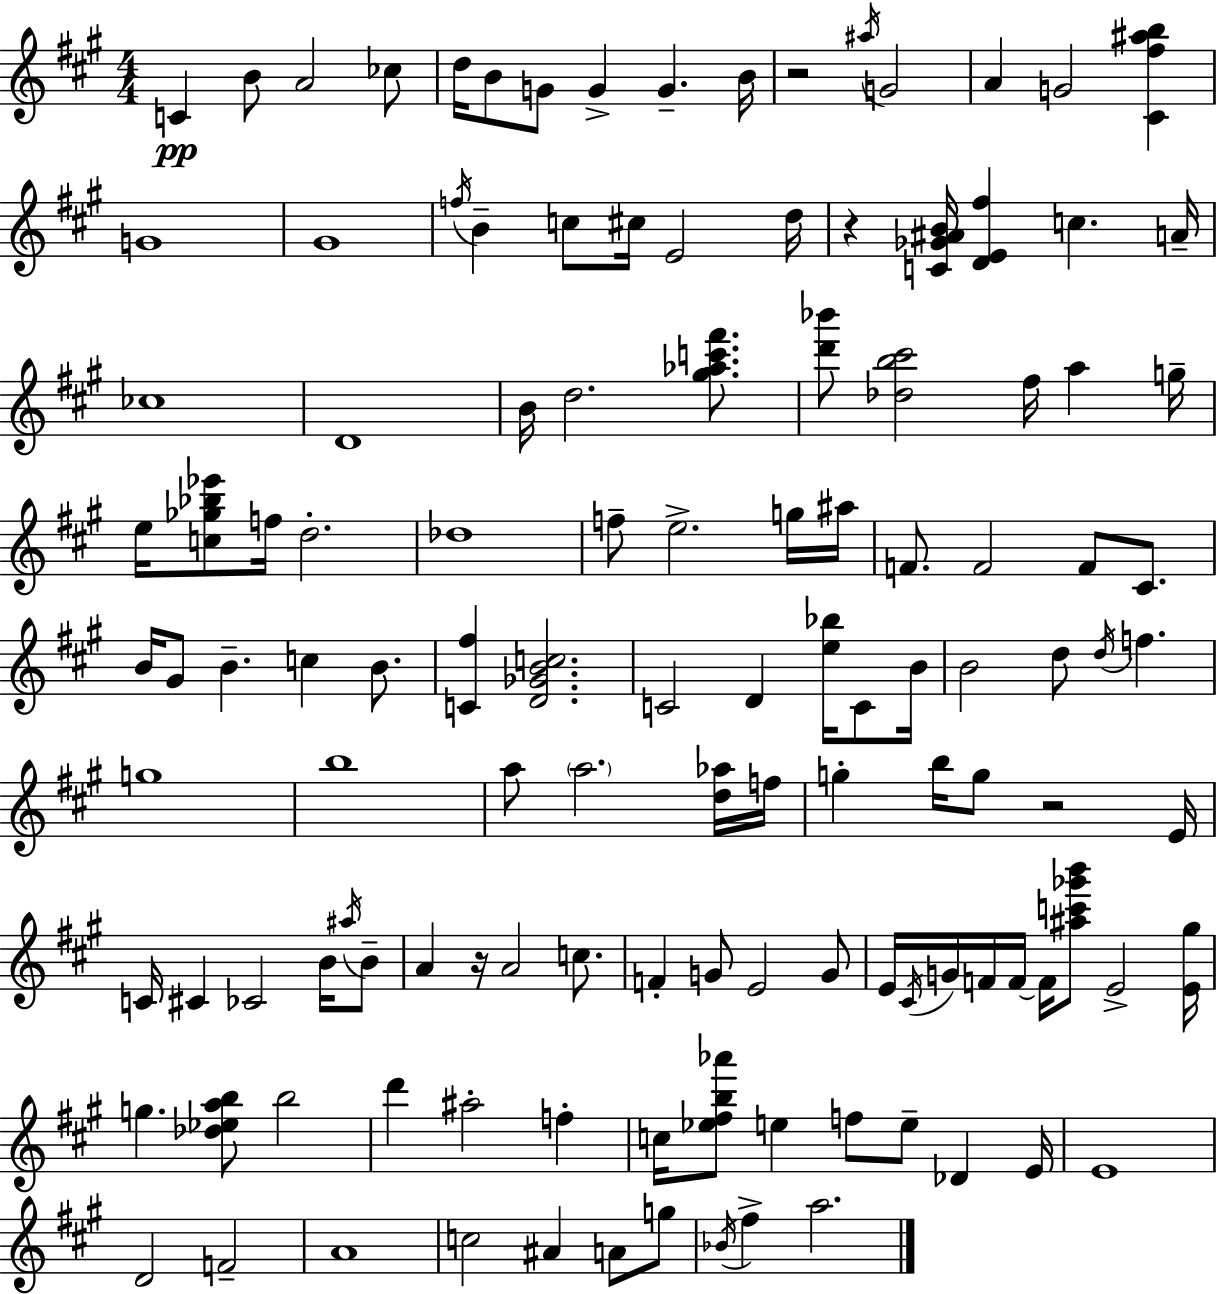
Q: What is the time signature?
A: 4/4